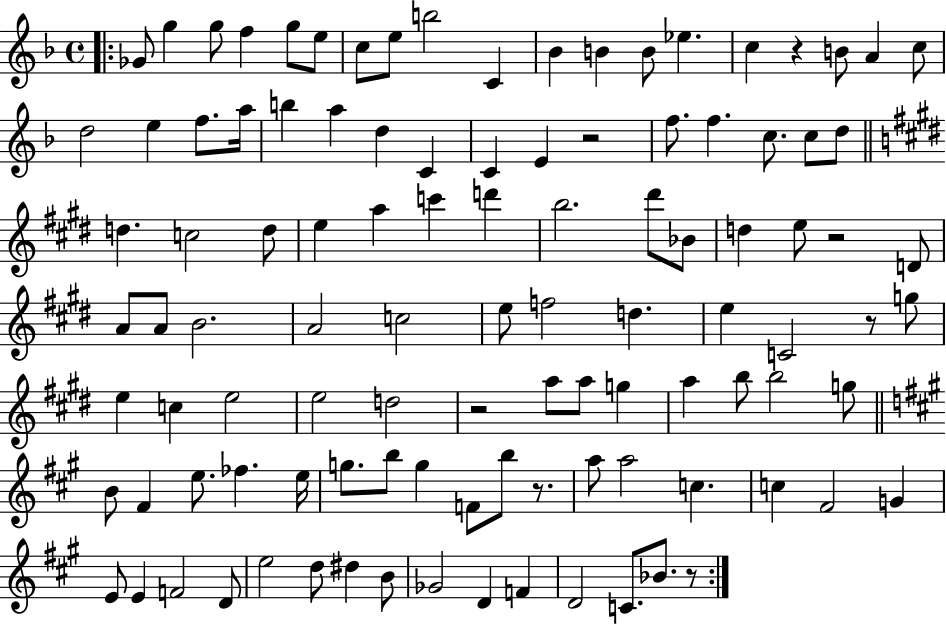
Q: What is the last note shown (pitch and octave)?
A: Bb4